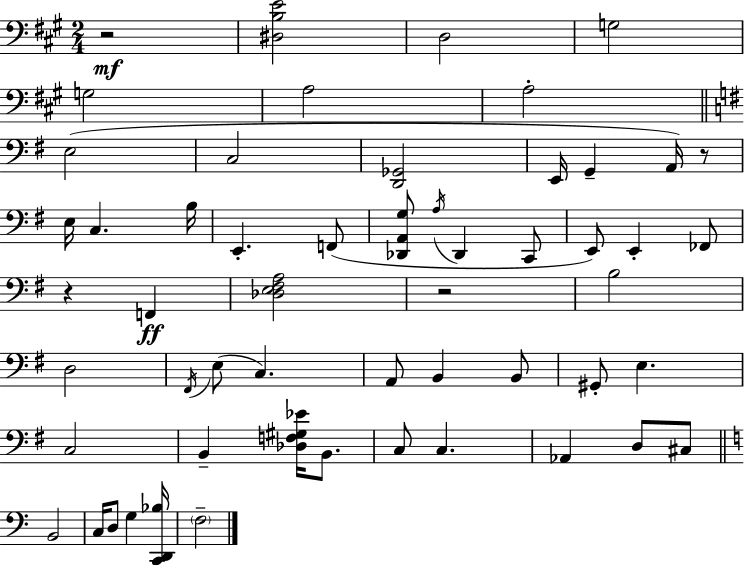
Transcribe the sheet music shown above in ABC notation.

X:1
T:
M:2/4
L:1/8
K:A clef=bass
!mf!z4 | [^D,B,E]4 | D,4 | =G,4 |
=G,4 | A,4 | .A,4 ||
K:Em clef=bass
(E,4 | C,4 | [D,,_G,,]4 | E,,/2 !tenuto!G,,2 A,,/2) z |
E,/2 C,3 B,/2 | .E,,3 (=F,, | [_D,,A,,G,] {/A,/2} _D,,2 C,, | E,,) .E,,2 _F,, |
z2 !ff!=F,,2 | [_D,E,F,A,]4 | z4 | B,4 |
D,4 | {/F,,/2} (E, C,3) | A,, B,,2 B,, | .^G,, E,3 |
C,4 | !tenuto!B,,2 [_D,=F,^G,_E]/2 B,,3/2 | C, C,3 | _A,,2 D, ^C, ||
K:C clef=bass
B,,4 | C,/2 D, G,2 [C,,D,,_B,]/2 | !tenuto!F,4 |]